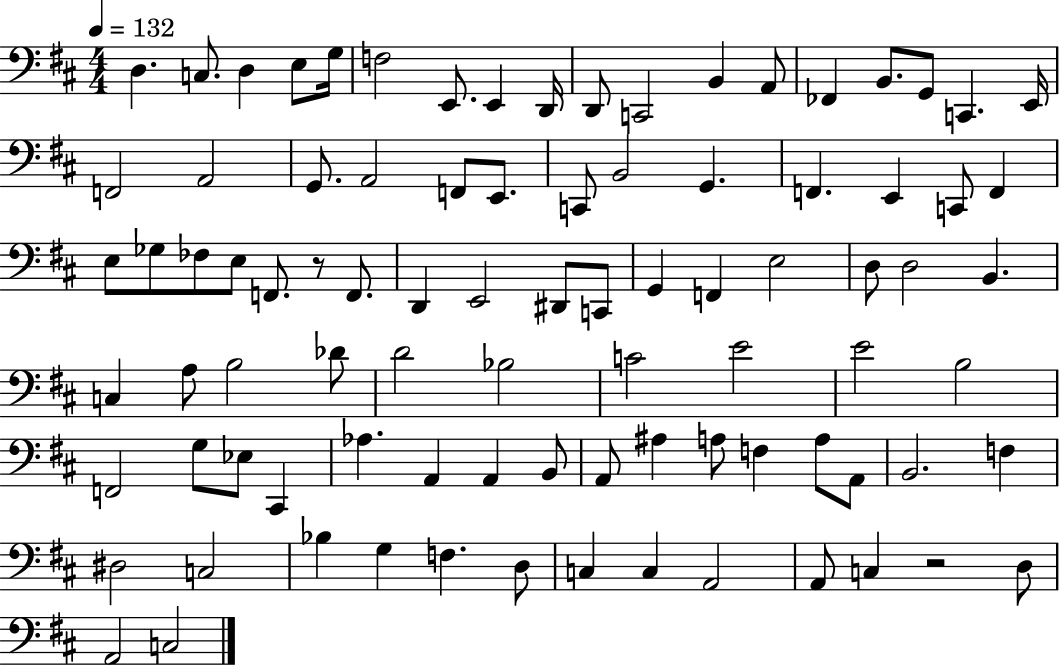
D3/q. C3/e. D3/q E3/e G3/s F3/h E2/e. E2/q D2/s D2/e C2/h B2/q A2/e Fb2/q B2/e. G2/e C2/q. E2/s F2/h A2/h G2/e. A2/h F2/e E2/e. C2/e B2/h G2/q. F2/q. E2/q C2/e F2/q E3/e Gb3/e Fb3/e E3/e F2/e. R/e F2/e. D2/q E2/h D#2/e C2/e G2/q F2/q E3/h D3/e D3/h B2/q. C3/q A3/e B3/h Db4/e D4/h Bb3/h C4/h E4/h E4/h B3/h F2/h G3/e Eb3/e C#2/q Ab3/q. A2/q A2/q B2/e A2/e A#3/q A3/e F3/q A3/e A2/e B2/h. F3/q D#3/h C3/h Bb3/q G3/q F3/q. D3/e C3/q C3/q A2/h A2/e C3/q R/h D3/e A2/h C3/h